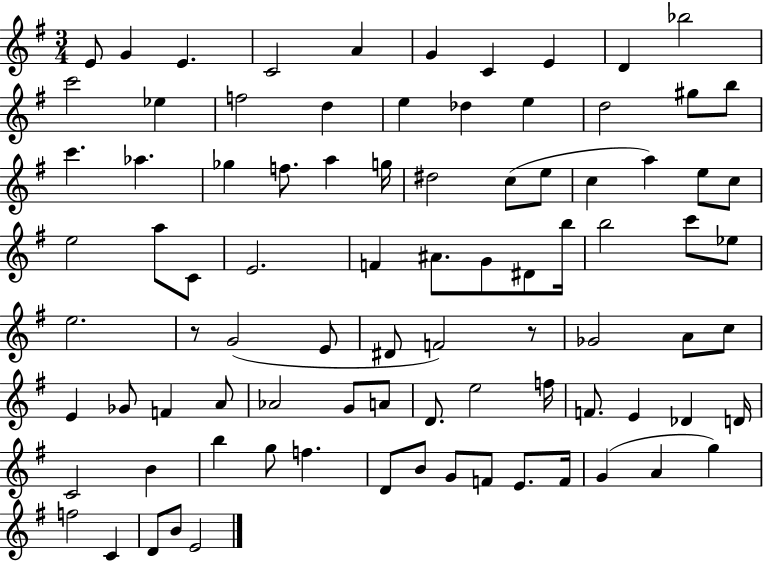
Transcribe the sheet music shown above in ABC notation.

X:1
T:
M:3/4
L:1/8
K:G
E G2 E3 | C4 A2 | G2 C2 E2 | D2 _b4 |
c'4 _e2 | =f4 d2 | e2 _d2 e2 | d4 ^g b |
c'3 _a3 | _g2 =f3/2 a2 =g/2 | ^d4 (c e | c2 a2) e c |
e4 a C | E6 | =F2 ^A3/2 G ^D b/2 | b4 c' _e |
e6 | z (G4 E | ^D =F4) z | _G4 A c |
E2 _G =F2 A | _A4 G =A | D3/2 e4 =f/2 | =F3/2 E2 _D2 =D/2 |
C4 B2 | b2 g =f3 | D B G =F E3/2 =F/2 | (G2 A2 g2) |
=f4 C2 | D B E4 |]